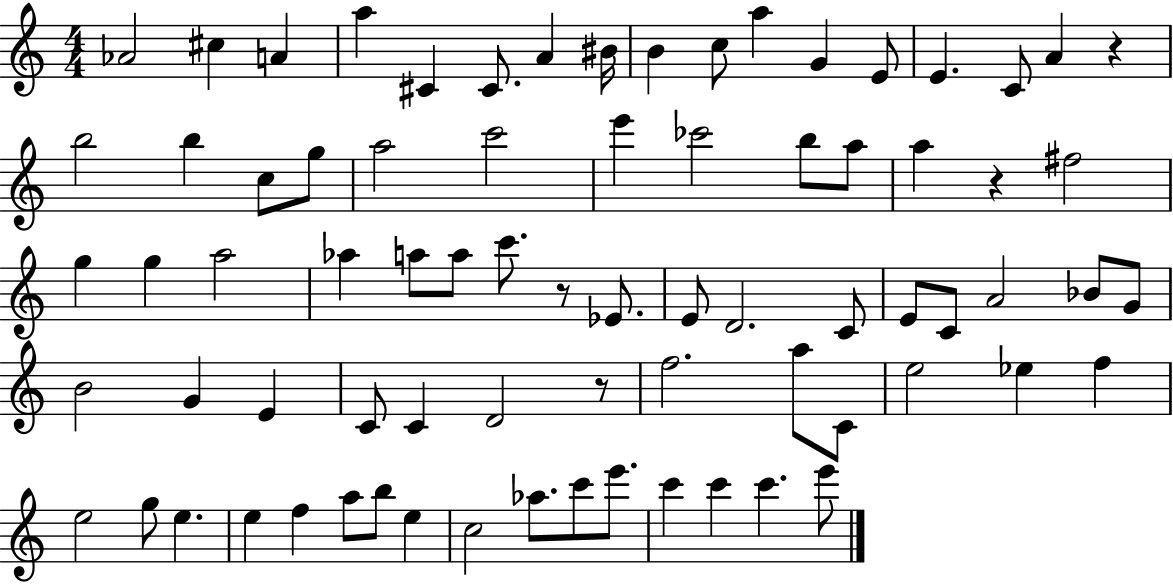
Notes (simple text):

Ab4/h C#5/q A4/q A5/q C#4/q C#4/e. A4/q B#4/s B4/q C5/e A5/q G4/q E4/e E4/q. C4/e A4/q R/q B5/h B5/q C5/e G5/e A5/h C6/h E6/q Cb6/h B5/e A5/e A5/q R/q F#5/h G5/q G5/q A5/h Ab5/q A5/e A5/e C6/e. R/e Eb4/e. E4/e D4/h. C4/e E4/e C4/e A4/h Bb4/e G4/e B4/h G4/q E4/q C4/e C4/q D4/h R/e F5/h. A5/e C4/e E5/h Eb5/q F5/q E5/h G5/e E5/q. E5/q F5/q A5/e B5/e E5/q C5/h Ab5/e. C6/e E6/e. C6/q C6/q C6/q. E6/e